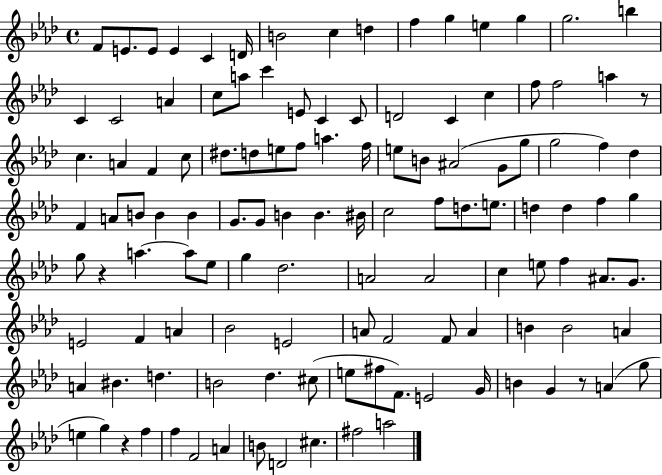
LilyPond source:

{
  \clef treble
  \time 4/4
  \defaultTimeSignature
  \key aes \major
  f'8 e'8. e'8 e'4 c'4 d'16 | b'2 c''4 d''4 | f''4 g''4 e''4 g''4 | g''2. b''4 | \break c'4 c'2 a'4 | c''8 a''8 c'''4 e'8 c'4 c'8 | d'2 c'4 c''4 | f''8 f''2 a''4 r8 | \break c''4. a'4 f'4 c''8 | dis''8. d''8 e''8 f''8 a''4. f''16 | e''8 b'8 ais'2( g'8 g''8 | g''2 f''4) des''4 | \break f'4 a'8 b'8 b'4 b'4 | g'8. g'8 b'4 b'4. bis'16 | c''2 f''8 d''8. e''8. | d''4 d''4 f''4 g''4 | \break g''8 r4 a''4.~ a''8 ees''8 | g''4 des''2. | a'2 a'2 | c''4 e''8 f''4 ais'8. g'8. | \break e'2 f'4 a'4 | bes'2 e'2 | a'8 f'2 f'8 a'4 | b'4 b'2 a'4 | \break a'4 bis'4. d''4. | b'2 des''4. cis''8( | e''8 fis''8 f'8.) e'2 g'16 | b'4 g'4 r8 a'4( g''8 | \break e''4 g''4) r4 f''4 | f''4 f'2 a'4 | b'8 d'2 cis''4. | fis''2 a''2 | \break \bar "|."
}